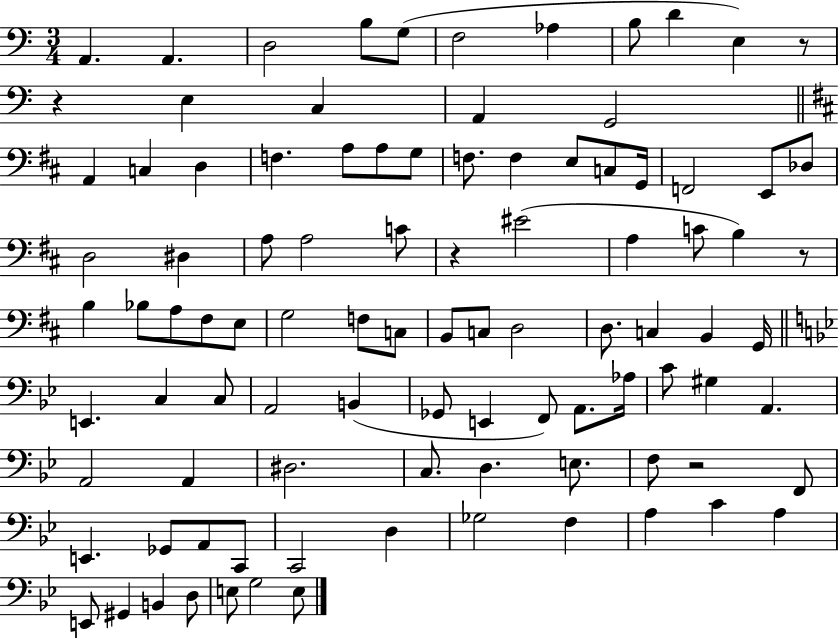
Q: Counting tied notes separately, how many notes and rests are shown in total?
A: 97